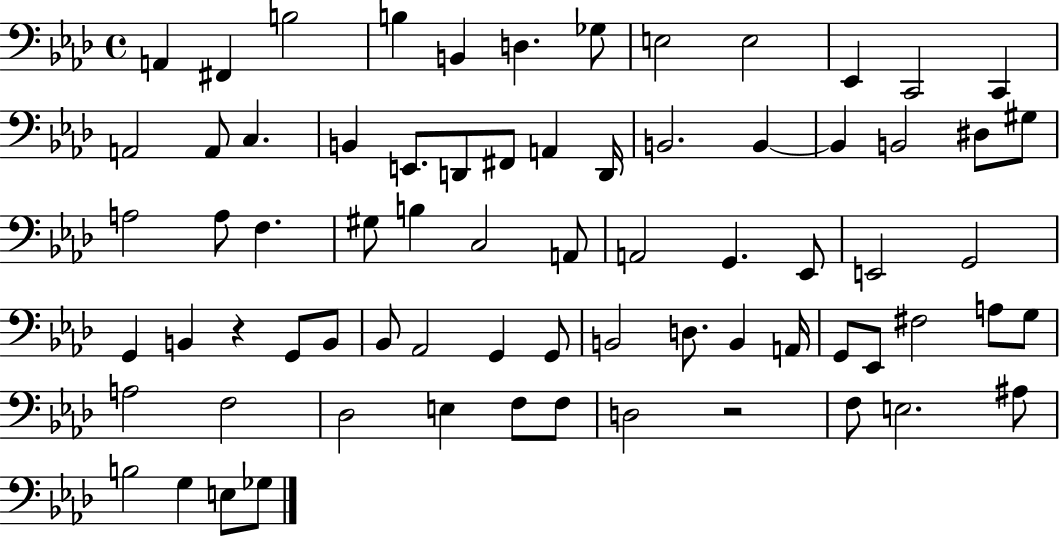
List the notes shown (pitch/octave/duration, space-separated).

A2/q F#2/q B3/h B3/q B2/q D3/q. Gb3/e E3/h E3/h Eb2/q C2/h C2/q A2/h A2/e C3/q. B2/q E2/e. D2/e F#2/e A2/q D2/s B2/h. B2/q B2/q B2/h D#3/e G#3/e A3/h A3/e F3/q. G#3/e B3/q C3/h A2/e A2/h G2/q. Eb2/e E2/h G2/h G2/q B2/q R/q G2/e B2/e Bb2/e Ab2/h G2/q G2/e B2/h D3/e. B2/q A2/s G2/e Eb2/e F#3/h A3/e G3/e A3/h F3/h Db3/h E3/q F3/e F3/e D3/h R/h F3/e E3/h. A#3/e B3/h G3/q E3/e Gb3/e